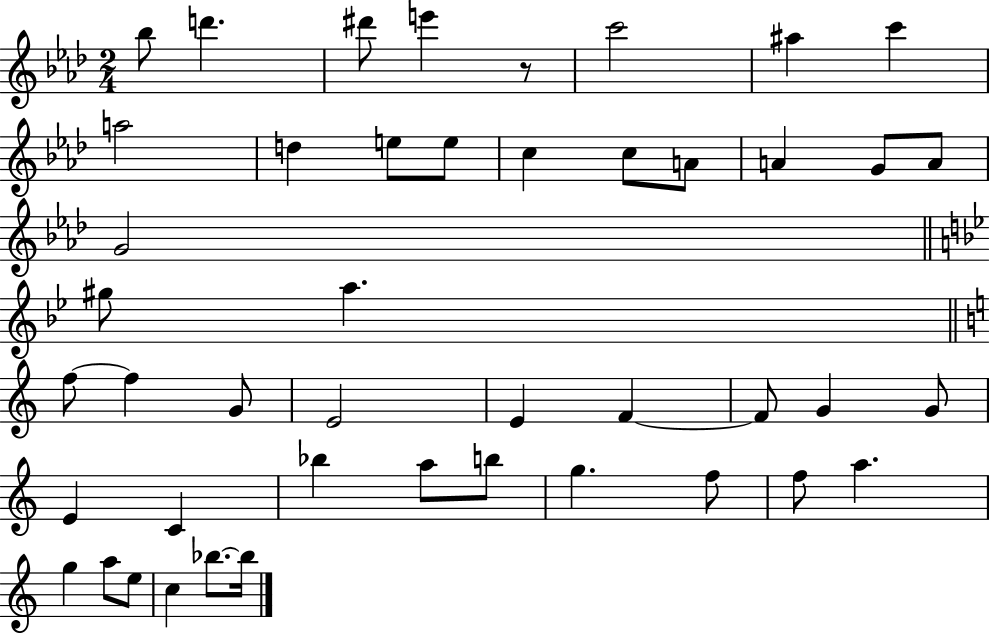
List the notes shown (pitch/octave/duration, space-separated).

Bb5/e D6/q. D#6/e E6/q R/e C6/h A#5/q C6/q A5/h D5/q E5/e E5/e C5/q C5/e A4/e A4/q G4/e A4/e G4/h G#5/e A5/q. F5/e F5/q G4/e E4/h E4/q F4/q F4/e G4/q G4/e E4/q C4/q Bb5/q A5/e B5/e G5/q. F5/e F5/e A5/q. G5/q A5/e E5/e C5/q Bb5/e. Bb5/s